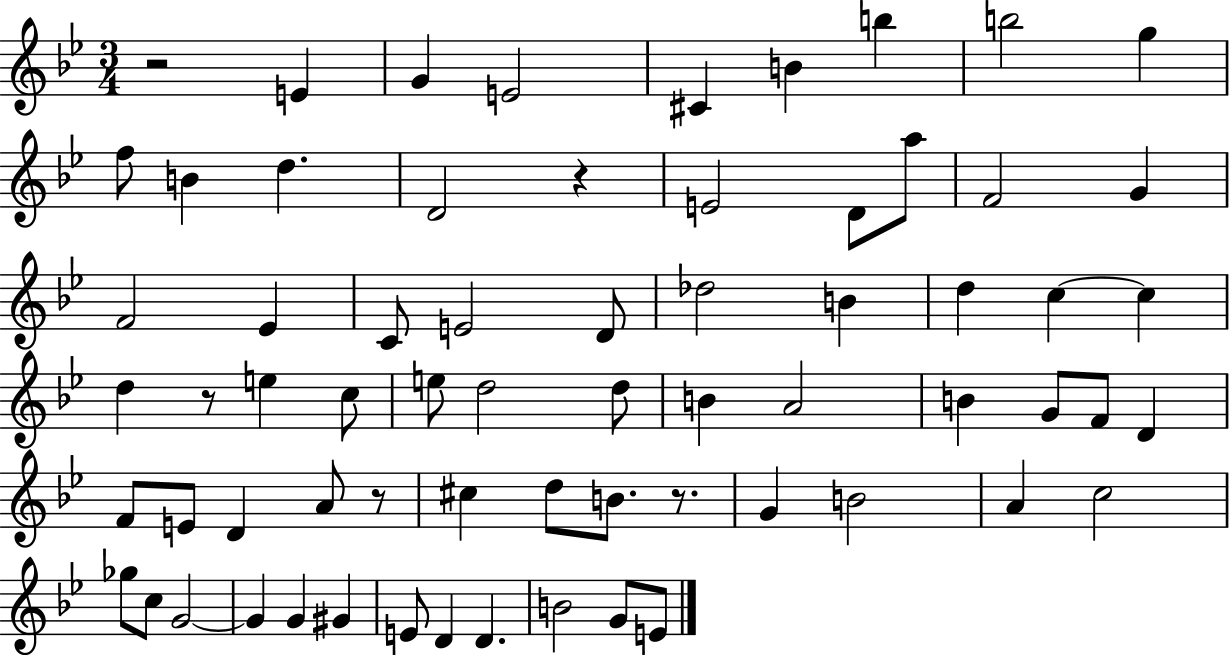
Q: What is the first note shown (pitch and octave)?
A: E4